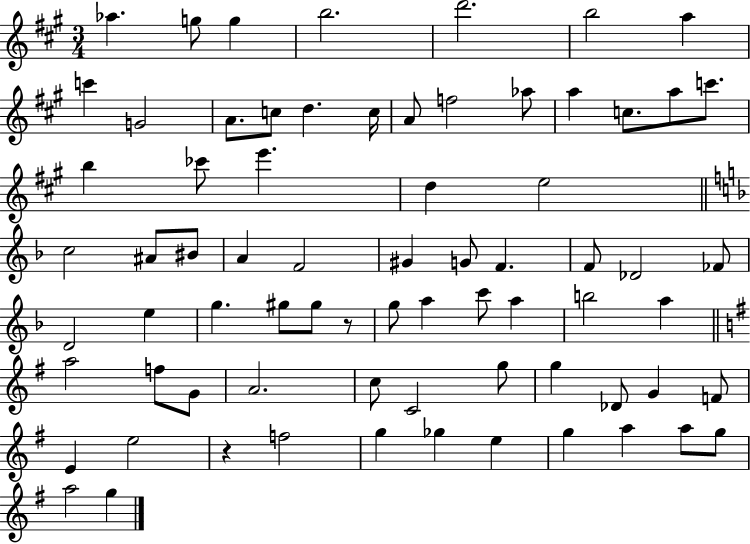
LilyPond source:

{
  \clef treble
  \numericTimeSignature
  \time 3/4
  \key a \major
  aes''4. g''8 g''4 | b''2. | d'''2. | b''2 a''4 | \break c'''4 g'2 | a'8. c''8 d''4. c''16 | a'8 f''2 aes''8 | a''4 c''8. a''8 c'''8. | \break b''4 ces'''8 e'''4. | d''4 e''2 | \bar "||" \break \key f \major c''2 ais'8 bis'8 | a'4 f'2 | gis'4 g'8 f'4. | f'8 des'2 fes'8 | \break d'2 e''4 | g''4. gis''8 gis''8 r8 | g''8 a''4 c'''8 a''4 | b''2 a''4 | \break \bar "||" \break \key g \major a''2 f''8 g'8 | a'2. | c''8 c'2 g''8 | g''4 des'8 g'4 f'8 | \break e'4 e''2 | r4 f''2 | g''4 ges''4 e''4 | g''4 a''4 a''8 g''8 | \break a''2 g''4 | \bar "|."
}